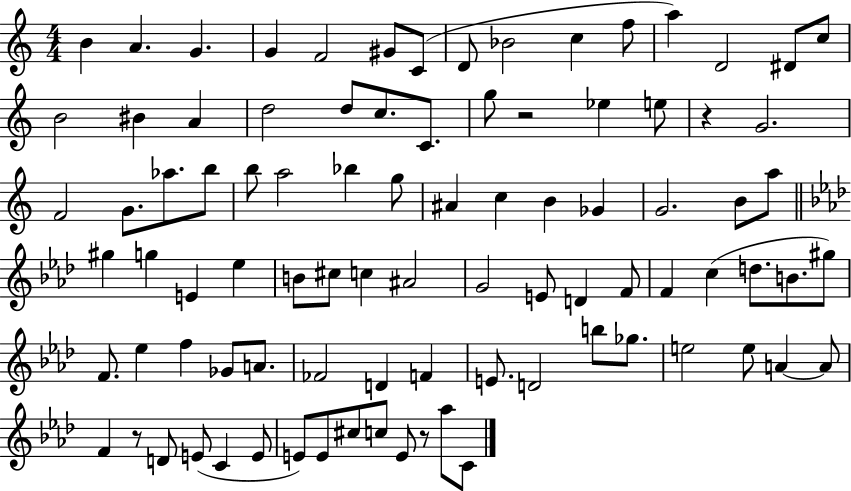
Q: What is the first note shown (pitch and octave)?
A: B4